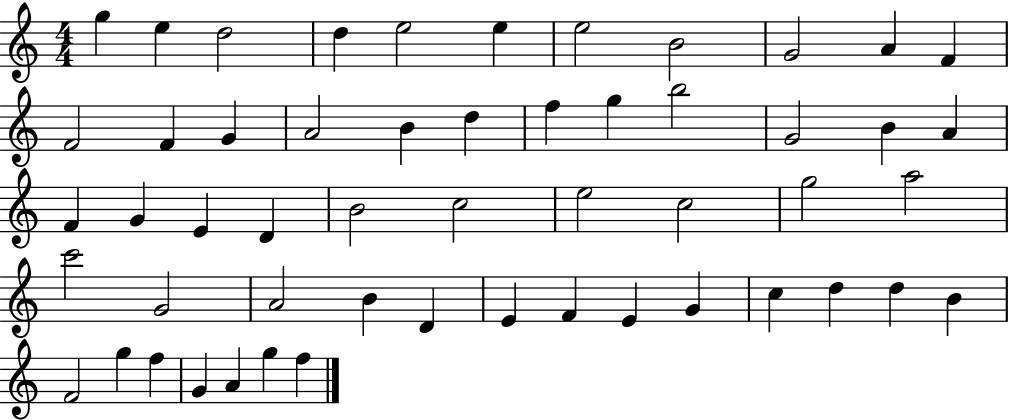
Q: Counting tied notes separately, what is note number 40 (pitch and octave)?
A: F4